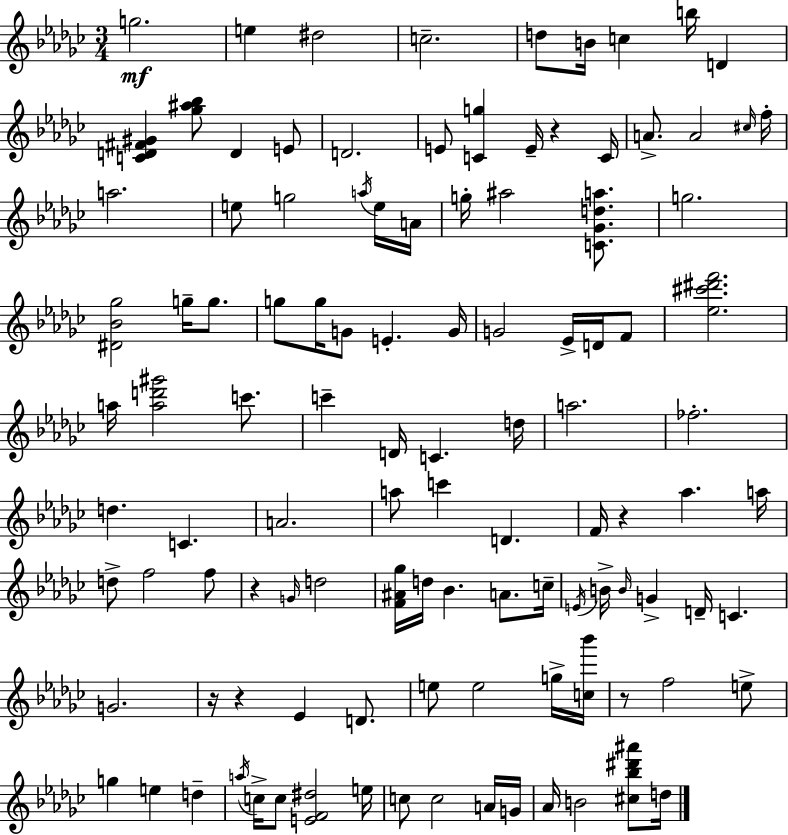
G5/h. E5/q D#5/h C5/h. D5/e B4/s C5/q B5/s D4/q [C4,D4,F#4,G#4]/q [Gb5,A#5,Bb5]/e D4/q E4/e D4/h. E4/e [C4,G5]/q E4/s R/q C4/s A4/e. A4/h {C#5/s} F5/s A5/h. E5/e G5/h {A5/s} E5/s A4/s G5/s A#5/h [C4,Gb4,D5,A5]/e. G5/h. [D#4,Bb4,Gb5]/h G5/s G5/e. G5/e G5/s G4/e E4/q. G4/s G4/h Eb4/s D4/s F4/e [Eb5,C#6,D#6,F6]/h. A5/s [A5,D6,G#6]/h C6/e. C6/q D4/s C4/q. D5/s A5/h. Fb5/h. D5/q. C4/q. A4/h. A5/e C6/q D4/q. F4/s R/q Ab5/q. A5/s D5/e F5/h F5/e R/q {G4/s} D5/h [F4,A#4,Gb5]/s D5/s Bb4/q. A4/e. C5/s {E4/s} B4/s {B4/s} G4/q D4/s C4/q. G4/h. R/s R/q Eb4/q D4/e. E5/e E5/h G5/s [C5,Bb6]/s R/e F5/h E5/e G5/q E5/q D5/q {A5/s} C5/s C5/e [E4,F4,D#5]/h E5/s C5/e C5/h A4/s G4/s Ab4/s B4/h [C#5,Bb5,D#6,A#6]/e D5/s